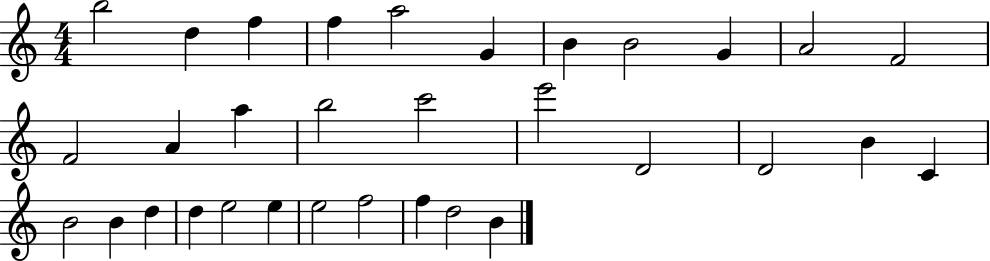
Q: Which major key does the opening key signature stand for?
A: C major